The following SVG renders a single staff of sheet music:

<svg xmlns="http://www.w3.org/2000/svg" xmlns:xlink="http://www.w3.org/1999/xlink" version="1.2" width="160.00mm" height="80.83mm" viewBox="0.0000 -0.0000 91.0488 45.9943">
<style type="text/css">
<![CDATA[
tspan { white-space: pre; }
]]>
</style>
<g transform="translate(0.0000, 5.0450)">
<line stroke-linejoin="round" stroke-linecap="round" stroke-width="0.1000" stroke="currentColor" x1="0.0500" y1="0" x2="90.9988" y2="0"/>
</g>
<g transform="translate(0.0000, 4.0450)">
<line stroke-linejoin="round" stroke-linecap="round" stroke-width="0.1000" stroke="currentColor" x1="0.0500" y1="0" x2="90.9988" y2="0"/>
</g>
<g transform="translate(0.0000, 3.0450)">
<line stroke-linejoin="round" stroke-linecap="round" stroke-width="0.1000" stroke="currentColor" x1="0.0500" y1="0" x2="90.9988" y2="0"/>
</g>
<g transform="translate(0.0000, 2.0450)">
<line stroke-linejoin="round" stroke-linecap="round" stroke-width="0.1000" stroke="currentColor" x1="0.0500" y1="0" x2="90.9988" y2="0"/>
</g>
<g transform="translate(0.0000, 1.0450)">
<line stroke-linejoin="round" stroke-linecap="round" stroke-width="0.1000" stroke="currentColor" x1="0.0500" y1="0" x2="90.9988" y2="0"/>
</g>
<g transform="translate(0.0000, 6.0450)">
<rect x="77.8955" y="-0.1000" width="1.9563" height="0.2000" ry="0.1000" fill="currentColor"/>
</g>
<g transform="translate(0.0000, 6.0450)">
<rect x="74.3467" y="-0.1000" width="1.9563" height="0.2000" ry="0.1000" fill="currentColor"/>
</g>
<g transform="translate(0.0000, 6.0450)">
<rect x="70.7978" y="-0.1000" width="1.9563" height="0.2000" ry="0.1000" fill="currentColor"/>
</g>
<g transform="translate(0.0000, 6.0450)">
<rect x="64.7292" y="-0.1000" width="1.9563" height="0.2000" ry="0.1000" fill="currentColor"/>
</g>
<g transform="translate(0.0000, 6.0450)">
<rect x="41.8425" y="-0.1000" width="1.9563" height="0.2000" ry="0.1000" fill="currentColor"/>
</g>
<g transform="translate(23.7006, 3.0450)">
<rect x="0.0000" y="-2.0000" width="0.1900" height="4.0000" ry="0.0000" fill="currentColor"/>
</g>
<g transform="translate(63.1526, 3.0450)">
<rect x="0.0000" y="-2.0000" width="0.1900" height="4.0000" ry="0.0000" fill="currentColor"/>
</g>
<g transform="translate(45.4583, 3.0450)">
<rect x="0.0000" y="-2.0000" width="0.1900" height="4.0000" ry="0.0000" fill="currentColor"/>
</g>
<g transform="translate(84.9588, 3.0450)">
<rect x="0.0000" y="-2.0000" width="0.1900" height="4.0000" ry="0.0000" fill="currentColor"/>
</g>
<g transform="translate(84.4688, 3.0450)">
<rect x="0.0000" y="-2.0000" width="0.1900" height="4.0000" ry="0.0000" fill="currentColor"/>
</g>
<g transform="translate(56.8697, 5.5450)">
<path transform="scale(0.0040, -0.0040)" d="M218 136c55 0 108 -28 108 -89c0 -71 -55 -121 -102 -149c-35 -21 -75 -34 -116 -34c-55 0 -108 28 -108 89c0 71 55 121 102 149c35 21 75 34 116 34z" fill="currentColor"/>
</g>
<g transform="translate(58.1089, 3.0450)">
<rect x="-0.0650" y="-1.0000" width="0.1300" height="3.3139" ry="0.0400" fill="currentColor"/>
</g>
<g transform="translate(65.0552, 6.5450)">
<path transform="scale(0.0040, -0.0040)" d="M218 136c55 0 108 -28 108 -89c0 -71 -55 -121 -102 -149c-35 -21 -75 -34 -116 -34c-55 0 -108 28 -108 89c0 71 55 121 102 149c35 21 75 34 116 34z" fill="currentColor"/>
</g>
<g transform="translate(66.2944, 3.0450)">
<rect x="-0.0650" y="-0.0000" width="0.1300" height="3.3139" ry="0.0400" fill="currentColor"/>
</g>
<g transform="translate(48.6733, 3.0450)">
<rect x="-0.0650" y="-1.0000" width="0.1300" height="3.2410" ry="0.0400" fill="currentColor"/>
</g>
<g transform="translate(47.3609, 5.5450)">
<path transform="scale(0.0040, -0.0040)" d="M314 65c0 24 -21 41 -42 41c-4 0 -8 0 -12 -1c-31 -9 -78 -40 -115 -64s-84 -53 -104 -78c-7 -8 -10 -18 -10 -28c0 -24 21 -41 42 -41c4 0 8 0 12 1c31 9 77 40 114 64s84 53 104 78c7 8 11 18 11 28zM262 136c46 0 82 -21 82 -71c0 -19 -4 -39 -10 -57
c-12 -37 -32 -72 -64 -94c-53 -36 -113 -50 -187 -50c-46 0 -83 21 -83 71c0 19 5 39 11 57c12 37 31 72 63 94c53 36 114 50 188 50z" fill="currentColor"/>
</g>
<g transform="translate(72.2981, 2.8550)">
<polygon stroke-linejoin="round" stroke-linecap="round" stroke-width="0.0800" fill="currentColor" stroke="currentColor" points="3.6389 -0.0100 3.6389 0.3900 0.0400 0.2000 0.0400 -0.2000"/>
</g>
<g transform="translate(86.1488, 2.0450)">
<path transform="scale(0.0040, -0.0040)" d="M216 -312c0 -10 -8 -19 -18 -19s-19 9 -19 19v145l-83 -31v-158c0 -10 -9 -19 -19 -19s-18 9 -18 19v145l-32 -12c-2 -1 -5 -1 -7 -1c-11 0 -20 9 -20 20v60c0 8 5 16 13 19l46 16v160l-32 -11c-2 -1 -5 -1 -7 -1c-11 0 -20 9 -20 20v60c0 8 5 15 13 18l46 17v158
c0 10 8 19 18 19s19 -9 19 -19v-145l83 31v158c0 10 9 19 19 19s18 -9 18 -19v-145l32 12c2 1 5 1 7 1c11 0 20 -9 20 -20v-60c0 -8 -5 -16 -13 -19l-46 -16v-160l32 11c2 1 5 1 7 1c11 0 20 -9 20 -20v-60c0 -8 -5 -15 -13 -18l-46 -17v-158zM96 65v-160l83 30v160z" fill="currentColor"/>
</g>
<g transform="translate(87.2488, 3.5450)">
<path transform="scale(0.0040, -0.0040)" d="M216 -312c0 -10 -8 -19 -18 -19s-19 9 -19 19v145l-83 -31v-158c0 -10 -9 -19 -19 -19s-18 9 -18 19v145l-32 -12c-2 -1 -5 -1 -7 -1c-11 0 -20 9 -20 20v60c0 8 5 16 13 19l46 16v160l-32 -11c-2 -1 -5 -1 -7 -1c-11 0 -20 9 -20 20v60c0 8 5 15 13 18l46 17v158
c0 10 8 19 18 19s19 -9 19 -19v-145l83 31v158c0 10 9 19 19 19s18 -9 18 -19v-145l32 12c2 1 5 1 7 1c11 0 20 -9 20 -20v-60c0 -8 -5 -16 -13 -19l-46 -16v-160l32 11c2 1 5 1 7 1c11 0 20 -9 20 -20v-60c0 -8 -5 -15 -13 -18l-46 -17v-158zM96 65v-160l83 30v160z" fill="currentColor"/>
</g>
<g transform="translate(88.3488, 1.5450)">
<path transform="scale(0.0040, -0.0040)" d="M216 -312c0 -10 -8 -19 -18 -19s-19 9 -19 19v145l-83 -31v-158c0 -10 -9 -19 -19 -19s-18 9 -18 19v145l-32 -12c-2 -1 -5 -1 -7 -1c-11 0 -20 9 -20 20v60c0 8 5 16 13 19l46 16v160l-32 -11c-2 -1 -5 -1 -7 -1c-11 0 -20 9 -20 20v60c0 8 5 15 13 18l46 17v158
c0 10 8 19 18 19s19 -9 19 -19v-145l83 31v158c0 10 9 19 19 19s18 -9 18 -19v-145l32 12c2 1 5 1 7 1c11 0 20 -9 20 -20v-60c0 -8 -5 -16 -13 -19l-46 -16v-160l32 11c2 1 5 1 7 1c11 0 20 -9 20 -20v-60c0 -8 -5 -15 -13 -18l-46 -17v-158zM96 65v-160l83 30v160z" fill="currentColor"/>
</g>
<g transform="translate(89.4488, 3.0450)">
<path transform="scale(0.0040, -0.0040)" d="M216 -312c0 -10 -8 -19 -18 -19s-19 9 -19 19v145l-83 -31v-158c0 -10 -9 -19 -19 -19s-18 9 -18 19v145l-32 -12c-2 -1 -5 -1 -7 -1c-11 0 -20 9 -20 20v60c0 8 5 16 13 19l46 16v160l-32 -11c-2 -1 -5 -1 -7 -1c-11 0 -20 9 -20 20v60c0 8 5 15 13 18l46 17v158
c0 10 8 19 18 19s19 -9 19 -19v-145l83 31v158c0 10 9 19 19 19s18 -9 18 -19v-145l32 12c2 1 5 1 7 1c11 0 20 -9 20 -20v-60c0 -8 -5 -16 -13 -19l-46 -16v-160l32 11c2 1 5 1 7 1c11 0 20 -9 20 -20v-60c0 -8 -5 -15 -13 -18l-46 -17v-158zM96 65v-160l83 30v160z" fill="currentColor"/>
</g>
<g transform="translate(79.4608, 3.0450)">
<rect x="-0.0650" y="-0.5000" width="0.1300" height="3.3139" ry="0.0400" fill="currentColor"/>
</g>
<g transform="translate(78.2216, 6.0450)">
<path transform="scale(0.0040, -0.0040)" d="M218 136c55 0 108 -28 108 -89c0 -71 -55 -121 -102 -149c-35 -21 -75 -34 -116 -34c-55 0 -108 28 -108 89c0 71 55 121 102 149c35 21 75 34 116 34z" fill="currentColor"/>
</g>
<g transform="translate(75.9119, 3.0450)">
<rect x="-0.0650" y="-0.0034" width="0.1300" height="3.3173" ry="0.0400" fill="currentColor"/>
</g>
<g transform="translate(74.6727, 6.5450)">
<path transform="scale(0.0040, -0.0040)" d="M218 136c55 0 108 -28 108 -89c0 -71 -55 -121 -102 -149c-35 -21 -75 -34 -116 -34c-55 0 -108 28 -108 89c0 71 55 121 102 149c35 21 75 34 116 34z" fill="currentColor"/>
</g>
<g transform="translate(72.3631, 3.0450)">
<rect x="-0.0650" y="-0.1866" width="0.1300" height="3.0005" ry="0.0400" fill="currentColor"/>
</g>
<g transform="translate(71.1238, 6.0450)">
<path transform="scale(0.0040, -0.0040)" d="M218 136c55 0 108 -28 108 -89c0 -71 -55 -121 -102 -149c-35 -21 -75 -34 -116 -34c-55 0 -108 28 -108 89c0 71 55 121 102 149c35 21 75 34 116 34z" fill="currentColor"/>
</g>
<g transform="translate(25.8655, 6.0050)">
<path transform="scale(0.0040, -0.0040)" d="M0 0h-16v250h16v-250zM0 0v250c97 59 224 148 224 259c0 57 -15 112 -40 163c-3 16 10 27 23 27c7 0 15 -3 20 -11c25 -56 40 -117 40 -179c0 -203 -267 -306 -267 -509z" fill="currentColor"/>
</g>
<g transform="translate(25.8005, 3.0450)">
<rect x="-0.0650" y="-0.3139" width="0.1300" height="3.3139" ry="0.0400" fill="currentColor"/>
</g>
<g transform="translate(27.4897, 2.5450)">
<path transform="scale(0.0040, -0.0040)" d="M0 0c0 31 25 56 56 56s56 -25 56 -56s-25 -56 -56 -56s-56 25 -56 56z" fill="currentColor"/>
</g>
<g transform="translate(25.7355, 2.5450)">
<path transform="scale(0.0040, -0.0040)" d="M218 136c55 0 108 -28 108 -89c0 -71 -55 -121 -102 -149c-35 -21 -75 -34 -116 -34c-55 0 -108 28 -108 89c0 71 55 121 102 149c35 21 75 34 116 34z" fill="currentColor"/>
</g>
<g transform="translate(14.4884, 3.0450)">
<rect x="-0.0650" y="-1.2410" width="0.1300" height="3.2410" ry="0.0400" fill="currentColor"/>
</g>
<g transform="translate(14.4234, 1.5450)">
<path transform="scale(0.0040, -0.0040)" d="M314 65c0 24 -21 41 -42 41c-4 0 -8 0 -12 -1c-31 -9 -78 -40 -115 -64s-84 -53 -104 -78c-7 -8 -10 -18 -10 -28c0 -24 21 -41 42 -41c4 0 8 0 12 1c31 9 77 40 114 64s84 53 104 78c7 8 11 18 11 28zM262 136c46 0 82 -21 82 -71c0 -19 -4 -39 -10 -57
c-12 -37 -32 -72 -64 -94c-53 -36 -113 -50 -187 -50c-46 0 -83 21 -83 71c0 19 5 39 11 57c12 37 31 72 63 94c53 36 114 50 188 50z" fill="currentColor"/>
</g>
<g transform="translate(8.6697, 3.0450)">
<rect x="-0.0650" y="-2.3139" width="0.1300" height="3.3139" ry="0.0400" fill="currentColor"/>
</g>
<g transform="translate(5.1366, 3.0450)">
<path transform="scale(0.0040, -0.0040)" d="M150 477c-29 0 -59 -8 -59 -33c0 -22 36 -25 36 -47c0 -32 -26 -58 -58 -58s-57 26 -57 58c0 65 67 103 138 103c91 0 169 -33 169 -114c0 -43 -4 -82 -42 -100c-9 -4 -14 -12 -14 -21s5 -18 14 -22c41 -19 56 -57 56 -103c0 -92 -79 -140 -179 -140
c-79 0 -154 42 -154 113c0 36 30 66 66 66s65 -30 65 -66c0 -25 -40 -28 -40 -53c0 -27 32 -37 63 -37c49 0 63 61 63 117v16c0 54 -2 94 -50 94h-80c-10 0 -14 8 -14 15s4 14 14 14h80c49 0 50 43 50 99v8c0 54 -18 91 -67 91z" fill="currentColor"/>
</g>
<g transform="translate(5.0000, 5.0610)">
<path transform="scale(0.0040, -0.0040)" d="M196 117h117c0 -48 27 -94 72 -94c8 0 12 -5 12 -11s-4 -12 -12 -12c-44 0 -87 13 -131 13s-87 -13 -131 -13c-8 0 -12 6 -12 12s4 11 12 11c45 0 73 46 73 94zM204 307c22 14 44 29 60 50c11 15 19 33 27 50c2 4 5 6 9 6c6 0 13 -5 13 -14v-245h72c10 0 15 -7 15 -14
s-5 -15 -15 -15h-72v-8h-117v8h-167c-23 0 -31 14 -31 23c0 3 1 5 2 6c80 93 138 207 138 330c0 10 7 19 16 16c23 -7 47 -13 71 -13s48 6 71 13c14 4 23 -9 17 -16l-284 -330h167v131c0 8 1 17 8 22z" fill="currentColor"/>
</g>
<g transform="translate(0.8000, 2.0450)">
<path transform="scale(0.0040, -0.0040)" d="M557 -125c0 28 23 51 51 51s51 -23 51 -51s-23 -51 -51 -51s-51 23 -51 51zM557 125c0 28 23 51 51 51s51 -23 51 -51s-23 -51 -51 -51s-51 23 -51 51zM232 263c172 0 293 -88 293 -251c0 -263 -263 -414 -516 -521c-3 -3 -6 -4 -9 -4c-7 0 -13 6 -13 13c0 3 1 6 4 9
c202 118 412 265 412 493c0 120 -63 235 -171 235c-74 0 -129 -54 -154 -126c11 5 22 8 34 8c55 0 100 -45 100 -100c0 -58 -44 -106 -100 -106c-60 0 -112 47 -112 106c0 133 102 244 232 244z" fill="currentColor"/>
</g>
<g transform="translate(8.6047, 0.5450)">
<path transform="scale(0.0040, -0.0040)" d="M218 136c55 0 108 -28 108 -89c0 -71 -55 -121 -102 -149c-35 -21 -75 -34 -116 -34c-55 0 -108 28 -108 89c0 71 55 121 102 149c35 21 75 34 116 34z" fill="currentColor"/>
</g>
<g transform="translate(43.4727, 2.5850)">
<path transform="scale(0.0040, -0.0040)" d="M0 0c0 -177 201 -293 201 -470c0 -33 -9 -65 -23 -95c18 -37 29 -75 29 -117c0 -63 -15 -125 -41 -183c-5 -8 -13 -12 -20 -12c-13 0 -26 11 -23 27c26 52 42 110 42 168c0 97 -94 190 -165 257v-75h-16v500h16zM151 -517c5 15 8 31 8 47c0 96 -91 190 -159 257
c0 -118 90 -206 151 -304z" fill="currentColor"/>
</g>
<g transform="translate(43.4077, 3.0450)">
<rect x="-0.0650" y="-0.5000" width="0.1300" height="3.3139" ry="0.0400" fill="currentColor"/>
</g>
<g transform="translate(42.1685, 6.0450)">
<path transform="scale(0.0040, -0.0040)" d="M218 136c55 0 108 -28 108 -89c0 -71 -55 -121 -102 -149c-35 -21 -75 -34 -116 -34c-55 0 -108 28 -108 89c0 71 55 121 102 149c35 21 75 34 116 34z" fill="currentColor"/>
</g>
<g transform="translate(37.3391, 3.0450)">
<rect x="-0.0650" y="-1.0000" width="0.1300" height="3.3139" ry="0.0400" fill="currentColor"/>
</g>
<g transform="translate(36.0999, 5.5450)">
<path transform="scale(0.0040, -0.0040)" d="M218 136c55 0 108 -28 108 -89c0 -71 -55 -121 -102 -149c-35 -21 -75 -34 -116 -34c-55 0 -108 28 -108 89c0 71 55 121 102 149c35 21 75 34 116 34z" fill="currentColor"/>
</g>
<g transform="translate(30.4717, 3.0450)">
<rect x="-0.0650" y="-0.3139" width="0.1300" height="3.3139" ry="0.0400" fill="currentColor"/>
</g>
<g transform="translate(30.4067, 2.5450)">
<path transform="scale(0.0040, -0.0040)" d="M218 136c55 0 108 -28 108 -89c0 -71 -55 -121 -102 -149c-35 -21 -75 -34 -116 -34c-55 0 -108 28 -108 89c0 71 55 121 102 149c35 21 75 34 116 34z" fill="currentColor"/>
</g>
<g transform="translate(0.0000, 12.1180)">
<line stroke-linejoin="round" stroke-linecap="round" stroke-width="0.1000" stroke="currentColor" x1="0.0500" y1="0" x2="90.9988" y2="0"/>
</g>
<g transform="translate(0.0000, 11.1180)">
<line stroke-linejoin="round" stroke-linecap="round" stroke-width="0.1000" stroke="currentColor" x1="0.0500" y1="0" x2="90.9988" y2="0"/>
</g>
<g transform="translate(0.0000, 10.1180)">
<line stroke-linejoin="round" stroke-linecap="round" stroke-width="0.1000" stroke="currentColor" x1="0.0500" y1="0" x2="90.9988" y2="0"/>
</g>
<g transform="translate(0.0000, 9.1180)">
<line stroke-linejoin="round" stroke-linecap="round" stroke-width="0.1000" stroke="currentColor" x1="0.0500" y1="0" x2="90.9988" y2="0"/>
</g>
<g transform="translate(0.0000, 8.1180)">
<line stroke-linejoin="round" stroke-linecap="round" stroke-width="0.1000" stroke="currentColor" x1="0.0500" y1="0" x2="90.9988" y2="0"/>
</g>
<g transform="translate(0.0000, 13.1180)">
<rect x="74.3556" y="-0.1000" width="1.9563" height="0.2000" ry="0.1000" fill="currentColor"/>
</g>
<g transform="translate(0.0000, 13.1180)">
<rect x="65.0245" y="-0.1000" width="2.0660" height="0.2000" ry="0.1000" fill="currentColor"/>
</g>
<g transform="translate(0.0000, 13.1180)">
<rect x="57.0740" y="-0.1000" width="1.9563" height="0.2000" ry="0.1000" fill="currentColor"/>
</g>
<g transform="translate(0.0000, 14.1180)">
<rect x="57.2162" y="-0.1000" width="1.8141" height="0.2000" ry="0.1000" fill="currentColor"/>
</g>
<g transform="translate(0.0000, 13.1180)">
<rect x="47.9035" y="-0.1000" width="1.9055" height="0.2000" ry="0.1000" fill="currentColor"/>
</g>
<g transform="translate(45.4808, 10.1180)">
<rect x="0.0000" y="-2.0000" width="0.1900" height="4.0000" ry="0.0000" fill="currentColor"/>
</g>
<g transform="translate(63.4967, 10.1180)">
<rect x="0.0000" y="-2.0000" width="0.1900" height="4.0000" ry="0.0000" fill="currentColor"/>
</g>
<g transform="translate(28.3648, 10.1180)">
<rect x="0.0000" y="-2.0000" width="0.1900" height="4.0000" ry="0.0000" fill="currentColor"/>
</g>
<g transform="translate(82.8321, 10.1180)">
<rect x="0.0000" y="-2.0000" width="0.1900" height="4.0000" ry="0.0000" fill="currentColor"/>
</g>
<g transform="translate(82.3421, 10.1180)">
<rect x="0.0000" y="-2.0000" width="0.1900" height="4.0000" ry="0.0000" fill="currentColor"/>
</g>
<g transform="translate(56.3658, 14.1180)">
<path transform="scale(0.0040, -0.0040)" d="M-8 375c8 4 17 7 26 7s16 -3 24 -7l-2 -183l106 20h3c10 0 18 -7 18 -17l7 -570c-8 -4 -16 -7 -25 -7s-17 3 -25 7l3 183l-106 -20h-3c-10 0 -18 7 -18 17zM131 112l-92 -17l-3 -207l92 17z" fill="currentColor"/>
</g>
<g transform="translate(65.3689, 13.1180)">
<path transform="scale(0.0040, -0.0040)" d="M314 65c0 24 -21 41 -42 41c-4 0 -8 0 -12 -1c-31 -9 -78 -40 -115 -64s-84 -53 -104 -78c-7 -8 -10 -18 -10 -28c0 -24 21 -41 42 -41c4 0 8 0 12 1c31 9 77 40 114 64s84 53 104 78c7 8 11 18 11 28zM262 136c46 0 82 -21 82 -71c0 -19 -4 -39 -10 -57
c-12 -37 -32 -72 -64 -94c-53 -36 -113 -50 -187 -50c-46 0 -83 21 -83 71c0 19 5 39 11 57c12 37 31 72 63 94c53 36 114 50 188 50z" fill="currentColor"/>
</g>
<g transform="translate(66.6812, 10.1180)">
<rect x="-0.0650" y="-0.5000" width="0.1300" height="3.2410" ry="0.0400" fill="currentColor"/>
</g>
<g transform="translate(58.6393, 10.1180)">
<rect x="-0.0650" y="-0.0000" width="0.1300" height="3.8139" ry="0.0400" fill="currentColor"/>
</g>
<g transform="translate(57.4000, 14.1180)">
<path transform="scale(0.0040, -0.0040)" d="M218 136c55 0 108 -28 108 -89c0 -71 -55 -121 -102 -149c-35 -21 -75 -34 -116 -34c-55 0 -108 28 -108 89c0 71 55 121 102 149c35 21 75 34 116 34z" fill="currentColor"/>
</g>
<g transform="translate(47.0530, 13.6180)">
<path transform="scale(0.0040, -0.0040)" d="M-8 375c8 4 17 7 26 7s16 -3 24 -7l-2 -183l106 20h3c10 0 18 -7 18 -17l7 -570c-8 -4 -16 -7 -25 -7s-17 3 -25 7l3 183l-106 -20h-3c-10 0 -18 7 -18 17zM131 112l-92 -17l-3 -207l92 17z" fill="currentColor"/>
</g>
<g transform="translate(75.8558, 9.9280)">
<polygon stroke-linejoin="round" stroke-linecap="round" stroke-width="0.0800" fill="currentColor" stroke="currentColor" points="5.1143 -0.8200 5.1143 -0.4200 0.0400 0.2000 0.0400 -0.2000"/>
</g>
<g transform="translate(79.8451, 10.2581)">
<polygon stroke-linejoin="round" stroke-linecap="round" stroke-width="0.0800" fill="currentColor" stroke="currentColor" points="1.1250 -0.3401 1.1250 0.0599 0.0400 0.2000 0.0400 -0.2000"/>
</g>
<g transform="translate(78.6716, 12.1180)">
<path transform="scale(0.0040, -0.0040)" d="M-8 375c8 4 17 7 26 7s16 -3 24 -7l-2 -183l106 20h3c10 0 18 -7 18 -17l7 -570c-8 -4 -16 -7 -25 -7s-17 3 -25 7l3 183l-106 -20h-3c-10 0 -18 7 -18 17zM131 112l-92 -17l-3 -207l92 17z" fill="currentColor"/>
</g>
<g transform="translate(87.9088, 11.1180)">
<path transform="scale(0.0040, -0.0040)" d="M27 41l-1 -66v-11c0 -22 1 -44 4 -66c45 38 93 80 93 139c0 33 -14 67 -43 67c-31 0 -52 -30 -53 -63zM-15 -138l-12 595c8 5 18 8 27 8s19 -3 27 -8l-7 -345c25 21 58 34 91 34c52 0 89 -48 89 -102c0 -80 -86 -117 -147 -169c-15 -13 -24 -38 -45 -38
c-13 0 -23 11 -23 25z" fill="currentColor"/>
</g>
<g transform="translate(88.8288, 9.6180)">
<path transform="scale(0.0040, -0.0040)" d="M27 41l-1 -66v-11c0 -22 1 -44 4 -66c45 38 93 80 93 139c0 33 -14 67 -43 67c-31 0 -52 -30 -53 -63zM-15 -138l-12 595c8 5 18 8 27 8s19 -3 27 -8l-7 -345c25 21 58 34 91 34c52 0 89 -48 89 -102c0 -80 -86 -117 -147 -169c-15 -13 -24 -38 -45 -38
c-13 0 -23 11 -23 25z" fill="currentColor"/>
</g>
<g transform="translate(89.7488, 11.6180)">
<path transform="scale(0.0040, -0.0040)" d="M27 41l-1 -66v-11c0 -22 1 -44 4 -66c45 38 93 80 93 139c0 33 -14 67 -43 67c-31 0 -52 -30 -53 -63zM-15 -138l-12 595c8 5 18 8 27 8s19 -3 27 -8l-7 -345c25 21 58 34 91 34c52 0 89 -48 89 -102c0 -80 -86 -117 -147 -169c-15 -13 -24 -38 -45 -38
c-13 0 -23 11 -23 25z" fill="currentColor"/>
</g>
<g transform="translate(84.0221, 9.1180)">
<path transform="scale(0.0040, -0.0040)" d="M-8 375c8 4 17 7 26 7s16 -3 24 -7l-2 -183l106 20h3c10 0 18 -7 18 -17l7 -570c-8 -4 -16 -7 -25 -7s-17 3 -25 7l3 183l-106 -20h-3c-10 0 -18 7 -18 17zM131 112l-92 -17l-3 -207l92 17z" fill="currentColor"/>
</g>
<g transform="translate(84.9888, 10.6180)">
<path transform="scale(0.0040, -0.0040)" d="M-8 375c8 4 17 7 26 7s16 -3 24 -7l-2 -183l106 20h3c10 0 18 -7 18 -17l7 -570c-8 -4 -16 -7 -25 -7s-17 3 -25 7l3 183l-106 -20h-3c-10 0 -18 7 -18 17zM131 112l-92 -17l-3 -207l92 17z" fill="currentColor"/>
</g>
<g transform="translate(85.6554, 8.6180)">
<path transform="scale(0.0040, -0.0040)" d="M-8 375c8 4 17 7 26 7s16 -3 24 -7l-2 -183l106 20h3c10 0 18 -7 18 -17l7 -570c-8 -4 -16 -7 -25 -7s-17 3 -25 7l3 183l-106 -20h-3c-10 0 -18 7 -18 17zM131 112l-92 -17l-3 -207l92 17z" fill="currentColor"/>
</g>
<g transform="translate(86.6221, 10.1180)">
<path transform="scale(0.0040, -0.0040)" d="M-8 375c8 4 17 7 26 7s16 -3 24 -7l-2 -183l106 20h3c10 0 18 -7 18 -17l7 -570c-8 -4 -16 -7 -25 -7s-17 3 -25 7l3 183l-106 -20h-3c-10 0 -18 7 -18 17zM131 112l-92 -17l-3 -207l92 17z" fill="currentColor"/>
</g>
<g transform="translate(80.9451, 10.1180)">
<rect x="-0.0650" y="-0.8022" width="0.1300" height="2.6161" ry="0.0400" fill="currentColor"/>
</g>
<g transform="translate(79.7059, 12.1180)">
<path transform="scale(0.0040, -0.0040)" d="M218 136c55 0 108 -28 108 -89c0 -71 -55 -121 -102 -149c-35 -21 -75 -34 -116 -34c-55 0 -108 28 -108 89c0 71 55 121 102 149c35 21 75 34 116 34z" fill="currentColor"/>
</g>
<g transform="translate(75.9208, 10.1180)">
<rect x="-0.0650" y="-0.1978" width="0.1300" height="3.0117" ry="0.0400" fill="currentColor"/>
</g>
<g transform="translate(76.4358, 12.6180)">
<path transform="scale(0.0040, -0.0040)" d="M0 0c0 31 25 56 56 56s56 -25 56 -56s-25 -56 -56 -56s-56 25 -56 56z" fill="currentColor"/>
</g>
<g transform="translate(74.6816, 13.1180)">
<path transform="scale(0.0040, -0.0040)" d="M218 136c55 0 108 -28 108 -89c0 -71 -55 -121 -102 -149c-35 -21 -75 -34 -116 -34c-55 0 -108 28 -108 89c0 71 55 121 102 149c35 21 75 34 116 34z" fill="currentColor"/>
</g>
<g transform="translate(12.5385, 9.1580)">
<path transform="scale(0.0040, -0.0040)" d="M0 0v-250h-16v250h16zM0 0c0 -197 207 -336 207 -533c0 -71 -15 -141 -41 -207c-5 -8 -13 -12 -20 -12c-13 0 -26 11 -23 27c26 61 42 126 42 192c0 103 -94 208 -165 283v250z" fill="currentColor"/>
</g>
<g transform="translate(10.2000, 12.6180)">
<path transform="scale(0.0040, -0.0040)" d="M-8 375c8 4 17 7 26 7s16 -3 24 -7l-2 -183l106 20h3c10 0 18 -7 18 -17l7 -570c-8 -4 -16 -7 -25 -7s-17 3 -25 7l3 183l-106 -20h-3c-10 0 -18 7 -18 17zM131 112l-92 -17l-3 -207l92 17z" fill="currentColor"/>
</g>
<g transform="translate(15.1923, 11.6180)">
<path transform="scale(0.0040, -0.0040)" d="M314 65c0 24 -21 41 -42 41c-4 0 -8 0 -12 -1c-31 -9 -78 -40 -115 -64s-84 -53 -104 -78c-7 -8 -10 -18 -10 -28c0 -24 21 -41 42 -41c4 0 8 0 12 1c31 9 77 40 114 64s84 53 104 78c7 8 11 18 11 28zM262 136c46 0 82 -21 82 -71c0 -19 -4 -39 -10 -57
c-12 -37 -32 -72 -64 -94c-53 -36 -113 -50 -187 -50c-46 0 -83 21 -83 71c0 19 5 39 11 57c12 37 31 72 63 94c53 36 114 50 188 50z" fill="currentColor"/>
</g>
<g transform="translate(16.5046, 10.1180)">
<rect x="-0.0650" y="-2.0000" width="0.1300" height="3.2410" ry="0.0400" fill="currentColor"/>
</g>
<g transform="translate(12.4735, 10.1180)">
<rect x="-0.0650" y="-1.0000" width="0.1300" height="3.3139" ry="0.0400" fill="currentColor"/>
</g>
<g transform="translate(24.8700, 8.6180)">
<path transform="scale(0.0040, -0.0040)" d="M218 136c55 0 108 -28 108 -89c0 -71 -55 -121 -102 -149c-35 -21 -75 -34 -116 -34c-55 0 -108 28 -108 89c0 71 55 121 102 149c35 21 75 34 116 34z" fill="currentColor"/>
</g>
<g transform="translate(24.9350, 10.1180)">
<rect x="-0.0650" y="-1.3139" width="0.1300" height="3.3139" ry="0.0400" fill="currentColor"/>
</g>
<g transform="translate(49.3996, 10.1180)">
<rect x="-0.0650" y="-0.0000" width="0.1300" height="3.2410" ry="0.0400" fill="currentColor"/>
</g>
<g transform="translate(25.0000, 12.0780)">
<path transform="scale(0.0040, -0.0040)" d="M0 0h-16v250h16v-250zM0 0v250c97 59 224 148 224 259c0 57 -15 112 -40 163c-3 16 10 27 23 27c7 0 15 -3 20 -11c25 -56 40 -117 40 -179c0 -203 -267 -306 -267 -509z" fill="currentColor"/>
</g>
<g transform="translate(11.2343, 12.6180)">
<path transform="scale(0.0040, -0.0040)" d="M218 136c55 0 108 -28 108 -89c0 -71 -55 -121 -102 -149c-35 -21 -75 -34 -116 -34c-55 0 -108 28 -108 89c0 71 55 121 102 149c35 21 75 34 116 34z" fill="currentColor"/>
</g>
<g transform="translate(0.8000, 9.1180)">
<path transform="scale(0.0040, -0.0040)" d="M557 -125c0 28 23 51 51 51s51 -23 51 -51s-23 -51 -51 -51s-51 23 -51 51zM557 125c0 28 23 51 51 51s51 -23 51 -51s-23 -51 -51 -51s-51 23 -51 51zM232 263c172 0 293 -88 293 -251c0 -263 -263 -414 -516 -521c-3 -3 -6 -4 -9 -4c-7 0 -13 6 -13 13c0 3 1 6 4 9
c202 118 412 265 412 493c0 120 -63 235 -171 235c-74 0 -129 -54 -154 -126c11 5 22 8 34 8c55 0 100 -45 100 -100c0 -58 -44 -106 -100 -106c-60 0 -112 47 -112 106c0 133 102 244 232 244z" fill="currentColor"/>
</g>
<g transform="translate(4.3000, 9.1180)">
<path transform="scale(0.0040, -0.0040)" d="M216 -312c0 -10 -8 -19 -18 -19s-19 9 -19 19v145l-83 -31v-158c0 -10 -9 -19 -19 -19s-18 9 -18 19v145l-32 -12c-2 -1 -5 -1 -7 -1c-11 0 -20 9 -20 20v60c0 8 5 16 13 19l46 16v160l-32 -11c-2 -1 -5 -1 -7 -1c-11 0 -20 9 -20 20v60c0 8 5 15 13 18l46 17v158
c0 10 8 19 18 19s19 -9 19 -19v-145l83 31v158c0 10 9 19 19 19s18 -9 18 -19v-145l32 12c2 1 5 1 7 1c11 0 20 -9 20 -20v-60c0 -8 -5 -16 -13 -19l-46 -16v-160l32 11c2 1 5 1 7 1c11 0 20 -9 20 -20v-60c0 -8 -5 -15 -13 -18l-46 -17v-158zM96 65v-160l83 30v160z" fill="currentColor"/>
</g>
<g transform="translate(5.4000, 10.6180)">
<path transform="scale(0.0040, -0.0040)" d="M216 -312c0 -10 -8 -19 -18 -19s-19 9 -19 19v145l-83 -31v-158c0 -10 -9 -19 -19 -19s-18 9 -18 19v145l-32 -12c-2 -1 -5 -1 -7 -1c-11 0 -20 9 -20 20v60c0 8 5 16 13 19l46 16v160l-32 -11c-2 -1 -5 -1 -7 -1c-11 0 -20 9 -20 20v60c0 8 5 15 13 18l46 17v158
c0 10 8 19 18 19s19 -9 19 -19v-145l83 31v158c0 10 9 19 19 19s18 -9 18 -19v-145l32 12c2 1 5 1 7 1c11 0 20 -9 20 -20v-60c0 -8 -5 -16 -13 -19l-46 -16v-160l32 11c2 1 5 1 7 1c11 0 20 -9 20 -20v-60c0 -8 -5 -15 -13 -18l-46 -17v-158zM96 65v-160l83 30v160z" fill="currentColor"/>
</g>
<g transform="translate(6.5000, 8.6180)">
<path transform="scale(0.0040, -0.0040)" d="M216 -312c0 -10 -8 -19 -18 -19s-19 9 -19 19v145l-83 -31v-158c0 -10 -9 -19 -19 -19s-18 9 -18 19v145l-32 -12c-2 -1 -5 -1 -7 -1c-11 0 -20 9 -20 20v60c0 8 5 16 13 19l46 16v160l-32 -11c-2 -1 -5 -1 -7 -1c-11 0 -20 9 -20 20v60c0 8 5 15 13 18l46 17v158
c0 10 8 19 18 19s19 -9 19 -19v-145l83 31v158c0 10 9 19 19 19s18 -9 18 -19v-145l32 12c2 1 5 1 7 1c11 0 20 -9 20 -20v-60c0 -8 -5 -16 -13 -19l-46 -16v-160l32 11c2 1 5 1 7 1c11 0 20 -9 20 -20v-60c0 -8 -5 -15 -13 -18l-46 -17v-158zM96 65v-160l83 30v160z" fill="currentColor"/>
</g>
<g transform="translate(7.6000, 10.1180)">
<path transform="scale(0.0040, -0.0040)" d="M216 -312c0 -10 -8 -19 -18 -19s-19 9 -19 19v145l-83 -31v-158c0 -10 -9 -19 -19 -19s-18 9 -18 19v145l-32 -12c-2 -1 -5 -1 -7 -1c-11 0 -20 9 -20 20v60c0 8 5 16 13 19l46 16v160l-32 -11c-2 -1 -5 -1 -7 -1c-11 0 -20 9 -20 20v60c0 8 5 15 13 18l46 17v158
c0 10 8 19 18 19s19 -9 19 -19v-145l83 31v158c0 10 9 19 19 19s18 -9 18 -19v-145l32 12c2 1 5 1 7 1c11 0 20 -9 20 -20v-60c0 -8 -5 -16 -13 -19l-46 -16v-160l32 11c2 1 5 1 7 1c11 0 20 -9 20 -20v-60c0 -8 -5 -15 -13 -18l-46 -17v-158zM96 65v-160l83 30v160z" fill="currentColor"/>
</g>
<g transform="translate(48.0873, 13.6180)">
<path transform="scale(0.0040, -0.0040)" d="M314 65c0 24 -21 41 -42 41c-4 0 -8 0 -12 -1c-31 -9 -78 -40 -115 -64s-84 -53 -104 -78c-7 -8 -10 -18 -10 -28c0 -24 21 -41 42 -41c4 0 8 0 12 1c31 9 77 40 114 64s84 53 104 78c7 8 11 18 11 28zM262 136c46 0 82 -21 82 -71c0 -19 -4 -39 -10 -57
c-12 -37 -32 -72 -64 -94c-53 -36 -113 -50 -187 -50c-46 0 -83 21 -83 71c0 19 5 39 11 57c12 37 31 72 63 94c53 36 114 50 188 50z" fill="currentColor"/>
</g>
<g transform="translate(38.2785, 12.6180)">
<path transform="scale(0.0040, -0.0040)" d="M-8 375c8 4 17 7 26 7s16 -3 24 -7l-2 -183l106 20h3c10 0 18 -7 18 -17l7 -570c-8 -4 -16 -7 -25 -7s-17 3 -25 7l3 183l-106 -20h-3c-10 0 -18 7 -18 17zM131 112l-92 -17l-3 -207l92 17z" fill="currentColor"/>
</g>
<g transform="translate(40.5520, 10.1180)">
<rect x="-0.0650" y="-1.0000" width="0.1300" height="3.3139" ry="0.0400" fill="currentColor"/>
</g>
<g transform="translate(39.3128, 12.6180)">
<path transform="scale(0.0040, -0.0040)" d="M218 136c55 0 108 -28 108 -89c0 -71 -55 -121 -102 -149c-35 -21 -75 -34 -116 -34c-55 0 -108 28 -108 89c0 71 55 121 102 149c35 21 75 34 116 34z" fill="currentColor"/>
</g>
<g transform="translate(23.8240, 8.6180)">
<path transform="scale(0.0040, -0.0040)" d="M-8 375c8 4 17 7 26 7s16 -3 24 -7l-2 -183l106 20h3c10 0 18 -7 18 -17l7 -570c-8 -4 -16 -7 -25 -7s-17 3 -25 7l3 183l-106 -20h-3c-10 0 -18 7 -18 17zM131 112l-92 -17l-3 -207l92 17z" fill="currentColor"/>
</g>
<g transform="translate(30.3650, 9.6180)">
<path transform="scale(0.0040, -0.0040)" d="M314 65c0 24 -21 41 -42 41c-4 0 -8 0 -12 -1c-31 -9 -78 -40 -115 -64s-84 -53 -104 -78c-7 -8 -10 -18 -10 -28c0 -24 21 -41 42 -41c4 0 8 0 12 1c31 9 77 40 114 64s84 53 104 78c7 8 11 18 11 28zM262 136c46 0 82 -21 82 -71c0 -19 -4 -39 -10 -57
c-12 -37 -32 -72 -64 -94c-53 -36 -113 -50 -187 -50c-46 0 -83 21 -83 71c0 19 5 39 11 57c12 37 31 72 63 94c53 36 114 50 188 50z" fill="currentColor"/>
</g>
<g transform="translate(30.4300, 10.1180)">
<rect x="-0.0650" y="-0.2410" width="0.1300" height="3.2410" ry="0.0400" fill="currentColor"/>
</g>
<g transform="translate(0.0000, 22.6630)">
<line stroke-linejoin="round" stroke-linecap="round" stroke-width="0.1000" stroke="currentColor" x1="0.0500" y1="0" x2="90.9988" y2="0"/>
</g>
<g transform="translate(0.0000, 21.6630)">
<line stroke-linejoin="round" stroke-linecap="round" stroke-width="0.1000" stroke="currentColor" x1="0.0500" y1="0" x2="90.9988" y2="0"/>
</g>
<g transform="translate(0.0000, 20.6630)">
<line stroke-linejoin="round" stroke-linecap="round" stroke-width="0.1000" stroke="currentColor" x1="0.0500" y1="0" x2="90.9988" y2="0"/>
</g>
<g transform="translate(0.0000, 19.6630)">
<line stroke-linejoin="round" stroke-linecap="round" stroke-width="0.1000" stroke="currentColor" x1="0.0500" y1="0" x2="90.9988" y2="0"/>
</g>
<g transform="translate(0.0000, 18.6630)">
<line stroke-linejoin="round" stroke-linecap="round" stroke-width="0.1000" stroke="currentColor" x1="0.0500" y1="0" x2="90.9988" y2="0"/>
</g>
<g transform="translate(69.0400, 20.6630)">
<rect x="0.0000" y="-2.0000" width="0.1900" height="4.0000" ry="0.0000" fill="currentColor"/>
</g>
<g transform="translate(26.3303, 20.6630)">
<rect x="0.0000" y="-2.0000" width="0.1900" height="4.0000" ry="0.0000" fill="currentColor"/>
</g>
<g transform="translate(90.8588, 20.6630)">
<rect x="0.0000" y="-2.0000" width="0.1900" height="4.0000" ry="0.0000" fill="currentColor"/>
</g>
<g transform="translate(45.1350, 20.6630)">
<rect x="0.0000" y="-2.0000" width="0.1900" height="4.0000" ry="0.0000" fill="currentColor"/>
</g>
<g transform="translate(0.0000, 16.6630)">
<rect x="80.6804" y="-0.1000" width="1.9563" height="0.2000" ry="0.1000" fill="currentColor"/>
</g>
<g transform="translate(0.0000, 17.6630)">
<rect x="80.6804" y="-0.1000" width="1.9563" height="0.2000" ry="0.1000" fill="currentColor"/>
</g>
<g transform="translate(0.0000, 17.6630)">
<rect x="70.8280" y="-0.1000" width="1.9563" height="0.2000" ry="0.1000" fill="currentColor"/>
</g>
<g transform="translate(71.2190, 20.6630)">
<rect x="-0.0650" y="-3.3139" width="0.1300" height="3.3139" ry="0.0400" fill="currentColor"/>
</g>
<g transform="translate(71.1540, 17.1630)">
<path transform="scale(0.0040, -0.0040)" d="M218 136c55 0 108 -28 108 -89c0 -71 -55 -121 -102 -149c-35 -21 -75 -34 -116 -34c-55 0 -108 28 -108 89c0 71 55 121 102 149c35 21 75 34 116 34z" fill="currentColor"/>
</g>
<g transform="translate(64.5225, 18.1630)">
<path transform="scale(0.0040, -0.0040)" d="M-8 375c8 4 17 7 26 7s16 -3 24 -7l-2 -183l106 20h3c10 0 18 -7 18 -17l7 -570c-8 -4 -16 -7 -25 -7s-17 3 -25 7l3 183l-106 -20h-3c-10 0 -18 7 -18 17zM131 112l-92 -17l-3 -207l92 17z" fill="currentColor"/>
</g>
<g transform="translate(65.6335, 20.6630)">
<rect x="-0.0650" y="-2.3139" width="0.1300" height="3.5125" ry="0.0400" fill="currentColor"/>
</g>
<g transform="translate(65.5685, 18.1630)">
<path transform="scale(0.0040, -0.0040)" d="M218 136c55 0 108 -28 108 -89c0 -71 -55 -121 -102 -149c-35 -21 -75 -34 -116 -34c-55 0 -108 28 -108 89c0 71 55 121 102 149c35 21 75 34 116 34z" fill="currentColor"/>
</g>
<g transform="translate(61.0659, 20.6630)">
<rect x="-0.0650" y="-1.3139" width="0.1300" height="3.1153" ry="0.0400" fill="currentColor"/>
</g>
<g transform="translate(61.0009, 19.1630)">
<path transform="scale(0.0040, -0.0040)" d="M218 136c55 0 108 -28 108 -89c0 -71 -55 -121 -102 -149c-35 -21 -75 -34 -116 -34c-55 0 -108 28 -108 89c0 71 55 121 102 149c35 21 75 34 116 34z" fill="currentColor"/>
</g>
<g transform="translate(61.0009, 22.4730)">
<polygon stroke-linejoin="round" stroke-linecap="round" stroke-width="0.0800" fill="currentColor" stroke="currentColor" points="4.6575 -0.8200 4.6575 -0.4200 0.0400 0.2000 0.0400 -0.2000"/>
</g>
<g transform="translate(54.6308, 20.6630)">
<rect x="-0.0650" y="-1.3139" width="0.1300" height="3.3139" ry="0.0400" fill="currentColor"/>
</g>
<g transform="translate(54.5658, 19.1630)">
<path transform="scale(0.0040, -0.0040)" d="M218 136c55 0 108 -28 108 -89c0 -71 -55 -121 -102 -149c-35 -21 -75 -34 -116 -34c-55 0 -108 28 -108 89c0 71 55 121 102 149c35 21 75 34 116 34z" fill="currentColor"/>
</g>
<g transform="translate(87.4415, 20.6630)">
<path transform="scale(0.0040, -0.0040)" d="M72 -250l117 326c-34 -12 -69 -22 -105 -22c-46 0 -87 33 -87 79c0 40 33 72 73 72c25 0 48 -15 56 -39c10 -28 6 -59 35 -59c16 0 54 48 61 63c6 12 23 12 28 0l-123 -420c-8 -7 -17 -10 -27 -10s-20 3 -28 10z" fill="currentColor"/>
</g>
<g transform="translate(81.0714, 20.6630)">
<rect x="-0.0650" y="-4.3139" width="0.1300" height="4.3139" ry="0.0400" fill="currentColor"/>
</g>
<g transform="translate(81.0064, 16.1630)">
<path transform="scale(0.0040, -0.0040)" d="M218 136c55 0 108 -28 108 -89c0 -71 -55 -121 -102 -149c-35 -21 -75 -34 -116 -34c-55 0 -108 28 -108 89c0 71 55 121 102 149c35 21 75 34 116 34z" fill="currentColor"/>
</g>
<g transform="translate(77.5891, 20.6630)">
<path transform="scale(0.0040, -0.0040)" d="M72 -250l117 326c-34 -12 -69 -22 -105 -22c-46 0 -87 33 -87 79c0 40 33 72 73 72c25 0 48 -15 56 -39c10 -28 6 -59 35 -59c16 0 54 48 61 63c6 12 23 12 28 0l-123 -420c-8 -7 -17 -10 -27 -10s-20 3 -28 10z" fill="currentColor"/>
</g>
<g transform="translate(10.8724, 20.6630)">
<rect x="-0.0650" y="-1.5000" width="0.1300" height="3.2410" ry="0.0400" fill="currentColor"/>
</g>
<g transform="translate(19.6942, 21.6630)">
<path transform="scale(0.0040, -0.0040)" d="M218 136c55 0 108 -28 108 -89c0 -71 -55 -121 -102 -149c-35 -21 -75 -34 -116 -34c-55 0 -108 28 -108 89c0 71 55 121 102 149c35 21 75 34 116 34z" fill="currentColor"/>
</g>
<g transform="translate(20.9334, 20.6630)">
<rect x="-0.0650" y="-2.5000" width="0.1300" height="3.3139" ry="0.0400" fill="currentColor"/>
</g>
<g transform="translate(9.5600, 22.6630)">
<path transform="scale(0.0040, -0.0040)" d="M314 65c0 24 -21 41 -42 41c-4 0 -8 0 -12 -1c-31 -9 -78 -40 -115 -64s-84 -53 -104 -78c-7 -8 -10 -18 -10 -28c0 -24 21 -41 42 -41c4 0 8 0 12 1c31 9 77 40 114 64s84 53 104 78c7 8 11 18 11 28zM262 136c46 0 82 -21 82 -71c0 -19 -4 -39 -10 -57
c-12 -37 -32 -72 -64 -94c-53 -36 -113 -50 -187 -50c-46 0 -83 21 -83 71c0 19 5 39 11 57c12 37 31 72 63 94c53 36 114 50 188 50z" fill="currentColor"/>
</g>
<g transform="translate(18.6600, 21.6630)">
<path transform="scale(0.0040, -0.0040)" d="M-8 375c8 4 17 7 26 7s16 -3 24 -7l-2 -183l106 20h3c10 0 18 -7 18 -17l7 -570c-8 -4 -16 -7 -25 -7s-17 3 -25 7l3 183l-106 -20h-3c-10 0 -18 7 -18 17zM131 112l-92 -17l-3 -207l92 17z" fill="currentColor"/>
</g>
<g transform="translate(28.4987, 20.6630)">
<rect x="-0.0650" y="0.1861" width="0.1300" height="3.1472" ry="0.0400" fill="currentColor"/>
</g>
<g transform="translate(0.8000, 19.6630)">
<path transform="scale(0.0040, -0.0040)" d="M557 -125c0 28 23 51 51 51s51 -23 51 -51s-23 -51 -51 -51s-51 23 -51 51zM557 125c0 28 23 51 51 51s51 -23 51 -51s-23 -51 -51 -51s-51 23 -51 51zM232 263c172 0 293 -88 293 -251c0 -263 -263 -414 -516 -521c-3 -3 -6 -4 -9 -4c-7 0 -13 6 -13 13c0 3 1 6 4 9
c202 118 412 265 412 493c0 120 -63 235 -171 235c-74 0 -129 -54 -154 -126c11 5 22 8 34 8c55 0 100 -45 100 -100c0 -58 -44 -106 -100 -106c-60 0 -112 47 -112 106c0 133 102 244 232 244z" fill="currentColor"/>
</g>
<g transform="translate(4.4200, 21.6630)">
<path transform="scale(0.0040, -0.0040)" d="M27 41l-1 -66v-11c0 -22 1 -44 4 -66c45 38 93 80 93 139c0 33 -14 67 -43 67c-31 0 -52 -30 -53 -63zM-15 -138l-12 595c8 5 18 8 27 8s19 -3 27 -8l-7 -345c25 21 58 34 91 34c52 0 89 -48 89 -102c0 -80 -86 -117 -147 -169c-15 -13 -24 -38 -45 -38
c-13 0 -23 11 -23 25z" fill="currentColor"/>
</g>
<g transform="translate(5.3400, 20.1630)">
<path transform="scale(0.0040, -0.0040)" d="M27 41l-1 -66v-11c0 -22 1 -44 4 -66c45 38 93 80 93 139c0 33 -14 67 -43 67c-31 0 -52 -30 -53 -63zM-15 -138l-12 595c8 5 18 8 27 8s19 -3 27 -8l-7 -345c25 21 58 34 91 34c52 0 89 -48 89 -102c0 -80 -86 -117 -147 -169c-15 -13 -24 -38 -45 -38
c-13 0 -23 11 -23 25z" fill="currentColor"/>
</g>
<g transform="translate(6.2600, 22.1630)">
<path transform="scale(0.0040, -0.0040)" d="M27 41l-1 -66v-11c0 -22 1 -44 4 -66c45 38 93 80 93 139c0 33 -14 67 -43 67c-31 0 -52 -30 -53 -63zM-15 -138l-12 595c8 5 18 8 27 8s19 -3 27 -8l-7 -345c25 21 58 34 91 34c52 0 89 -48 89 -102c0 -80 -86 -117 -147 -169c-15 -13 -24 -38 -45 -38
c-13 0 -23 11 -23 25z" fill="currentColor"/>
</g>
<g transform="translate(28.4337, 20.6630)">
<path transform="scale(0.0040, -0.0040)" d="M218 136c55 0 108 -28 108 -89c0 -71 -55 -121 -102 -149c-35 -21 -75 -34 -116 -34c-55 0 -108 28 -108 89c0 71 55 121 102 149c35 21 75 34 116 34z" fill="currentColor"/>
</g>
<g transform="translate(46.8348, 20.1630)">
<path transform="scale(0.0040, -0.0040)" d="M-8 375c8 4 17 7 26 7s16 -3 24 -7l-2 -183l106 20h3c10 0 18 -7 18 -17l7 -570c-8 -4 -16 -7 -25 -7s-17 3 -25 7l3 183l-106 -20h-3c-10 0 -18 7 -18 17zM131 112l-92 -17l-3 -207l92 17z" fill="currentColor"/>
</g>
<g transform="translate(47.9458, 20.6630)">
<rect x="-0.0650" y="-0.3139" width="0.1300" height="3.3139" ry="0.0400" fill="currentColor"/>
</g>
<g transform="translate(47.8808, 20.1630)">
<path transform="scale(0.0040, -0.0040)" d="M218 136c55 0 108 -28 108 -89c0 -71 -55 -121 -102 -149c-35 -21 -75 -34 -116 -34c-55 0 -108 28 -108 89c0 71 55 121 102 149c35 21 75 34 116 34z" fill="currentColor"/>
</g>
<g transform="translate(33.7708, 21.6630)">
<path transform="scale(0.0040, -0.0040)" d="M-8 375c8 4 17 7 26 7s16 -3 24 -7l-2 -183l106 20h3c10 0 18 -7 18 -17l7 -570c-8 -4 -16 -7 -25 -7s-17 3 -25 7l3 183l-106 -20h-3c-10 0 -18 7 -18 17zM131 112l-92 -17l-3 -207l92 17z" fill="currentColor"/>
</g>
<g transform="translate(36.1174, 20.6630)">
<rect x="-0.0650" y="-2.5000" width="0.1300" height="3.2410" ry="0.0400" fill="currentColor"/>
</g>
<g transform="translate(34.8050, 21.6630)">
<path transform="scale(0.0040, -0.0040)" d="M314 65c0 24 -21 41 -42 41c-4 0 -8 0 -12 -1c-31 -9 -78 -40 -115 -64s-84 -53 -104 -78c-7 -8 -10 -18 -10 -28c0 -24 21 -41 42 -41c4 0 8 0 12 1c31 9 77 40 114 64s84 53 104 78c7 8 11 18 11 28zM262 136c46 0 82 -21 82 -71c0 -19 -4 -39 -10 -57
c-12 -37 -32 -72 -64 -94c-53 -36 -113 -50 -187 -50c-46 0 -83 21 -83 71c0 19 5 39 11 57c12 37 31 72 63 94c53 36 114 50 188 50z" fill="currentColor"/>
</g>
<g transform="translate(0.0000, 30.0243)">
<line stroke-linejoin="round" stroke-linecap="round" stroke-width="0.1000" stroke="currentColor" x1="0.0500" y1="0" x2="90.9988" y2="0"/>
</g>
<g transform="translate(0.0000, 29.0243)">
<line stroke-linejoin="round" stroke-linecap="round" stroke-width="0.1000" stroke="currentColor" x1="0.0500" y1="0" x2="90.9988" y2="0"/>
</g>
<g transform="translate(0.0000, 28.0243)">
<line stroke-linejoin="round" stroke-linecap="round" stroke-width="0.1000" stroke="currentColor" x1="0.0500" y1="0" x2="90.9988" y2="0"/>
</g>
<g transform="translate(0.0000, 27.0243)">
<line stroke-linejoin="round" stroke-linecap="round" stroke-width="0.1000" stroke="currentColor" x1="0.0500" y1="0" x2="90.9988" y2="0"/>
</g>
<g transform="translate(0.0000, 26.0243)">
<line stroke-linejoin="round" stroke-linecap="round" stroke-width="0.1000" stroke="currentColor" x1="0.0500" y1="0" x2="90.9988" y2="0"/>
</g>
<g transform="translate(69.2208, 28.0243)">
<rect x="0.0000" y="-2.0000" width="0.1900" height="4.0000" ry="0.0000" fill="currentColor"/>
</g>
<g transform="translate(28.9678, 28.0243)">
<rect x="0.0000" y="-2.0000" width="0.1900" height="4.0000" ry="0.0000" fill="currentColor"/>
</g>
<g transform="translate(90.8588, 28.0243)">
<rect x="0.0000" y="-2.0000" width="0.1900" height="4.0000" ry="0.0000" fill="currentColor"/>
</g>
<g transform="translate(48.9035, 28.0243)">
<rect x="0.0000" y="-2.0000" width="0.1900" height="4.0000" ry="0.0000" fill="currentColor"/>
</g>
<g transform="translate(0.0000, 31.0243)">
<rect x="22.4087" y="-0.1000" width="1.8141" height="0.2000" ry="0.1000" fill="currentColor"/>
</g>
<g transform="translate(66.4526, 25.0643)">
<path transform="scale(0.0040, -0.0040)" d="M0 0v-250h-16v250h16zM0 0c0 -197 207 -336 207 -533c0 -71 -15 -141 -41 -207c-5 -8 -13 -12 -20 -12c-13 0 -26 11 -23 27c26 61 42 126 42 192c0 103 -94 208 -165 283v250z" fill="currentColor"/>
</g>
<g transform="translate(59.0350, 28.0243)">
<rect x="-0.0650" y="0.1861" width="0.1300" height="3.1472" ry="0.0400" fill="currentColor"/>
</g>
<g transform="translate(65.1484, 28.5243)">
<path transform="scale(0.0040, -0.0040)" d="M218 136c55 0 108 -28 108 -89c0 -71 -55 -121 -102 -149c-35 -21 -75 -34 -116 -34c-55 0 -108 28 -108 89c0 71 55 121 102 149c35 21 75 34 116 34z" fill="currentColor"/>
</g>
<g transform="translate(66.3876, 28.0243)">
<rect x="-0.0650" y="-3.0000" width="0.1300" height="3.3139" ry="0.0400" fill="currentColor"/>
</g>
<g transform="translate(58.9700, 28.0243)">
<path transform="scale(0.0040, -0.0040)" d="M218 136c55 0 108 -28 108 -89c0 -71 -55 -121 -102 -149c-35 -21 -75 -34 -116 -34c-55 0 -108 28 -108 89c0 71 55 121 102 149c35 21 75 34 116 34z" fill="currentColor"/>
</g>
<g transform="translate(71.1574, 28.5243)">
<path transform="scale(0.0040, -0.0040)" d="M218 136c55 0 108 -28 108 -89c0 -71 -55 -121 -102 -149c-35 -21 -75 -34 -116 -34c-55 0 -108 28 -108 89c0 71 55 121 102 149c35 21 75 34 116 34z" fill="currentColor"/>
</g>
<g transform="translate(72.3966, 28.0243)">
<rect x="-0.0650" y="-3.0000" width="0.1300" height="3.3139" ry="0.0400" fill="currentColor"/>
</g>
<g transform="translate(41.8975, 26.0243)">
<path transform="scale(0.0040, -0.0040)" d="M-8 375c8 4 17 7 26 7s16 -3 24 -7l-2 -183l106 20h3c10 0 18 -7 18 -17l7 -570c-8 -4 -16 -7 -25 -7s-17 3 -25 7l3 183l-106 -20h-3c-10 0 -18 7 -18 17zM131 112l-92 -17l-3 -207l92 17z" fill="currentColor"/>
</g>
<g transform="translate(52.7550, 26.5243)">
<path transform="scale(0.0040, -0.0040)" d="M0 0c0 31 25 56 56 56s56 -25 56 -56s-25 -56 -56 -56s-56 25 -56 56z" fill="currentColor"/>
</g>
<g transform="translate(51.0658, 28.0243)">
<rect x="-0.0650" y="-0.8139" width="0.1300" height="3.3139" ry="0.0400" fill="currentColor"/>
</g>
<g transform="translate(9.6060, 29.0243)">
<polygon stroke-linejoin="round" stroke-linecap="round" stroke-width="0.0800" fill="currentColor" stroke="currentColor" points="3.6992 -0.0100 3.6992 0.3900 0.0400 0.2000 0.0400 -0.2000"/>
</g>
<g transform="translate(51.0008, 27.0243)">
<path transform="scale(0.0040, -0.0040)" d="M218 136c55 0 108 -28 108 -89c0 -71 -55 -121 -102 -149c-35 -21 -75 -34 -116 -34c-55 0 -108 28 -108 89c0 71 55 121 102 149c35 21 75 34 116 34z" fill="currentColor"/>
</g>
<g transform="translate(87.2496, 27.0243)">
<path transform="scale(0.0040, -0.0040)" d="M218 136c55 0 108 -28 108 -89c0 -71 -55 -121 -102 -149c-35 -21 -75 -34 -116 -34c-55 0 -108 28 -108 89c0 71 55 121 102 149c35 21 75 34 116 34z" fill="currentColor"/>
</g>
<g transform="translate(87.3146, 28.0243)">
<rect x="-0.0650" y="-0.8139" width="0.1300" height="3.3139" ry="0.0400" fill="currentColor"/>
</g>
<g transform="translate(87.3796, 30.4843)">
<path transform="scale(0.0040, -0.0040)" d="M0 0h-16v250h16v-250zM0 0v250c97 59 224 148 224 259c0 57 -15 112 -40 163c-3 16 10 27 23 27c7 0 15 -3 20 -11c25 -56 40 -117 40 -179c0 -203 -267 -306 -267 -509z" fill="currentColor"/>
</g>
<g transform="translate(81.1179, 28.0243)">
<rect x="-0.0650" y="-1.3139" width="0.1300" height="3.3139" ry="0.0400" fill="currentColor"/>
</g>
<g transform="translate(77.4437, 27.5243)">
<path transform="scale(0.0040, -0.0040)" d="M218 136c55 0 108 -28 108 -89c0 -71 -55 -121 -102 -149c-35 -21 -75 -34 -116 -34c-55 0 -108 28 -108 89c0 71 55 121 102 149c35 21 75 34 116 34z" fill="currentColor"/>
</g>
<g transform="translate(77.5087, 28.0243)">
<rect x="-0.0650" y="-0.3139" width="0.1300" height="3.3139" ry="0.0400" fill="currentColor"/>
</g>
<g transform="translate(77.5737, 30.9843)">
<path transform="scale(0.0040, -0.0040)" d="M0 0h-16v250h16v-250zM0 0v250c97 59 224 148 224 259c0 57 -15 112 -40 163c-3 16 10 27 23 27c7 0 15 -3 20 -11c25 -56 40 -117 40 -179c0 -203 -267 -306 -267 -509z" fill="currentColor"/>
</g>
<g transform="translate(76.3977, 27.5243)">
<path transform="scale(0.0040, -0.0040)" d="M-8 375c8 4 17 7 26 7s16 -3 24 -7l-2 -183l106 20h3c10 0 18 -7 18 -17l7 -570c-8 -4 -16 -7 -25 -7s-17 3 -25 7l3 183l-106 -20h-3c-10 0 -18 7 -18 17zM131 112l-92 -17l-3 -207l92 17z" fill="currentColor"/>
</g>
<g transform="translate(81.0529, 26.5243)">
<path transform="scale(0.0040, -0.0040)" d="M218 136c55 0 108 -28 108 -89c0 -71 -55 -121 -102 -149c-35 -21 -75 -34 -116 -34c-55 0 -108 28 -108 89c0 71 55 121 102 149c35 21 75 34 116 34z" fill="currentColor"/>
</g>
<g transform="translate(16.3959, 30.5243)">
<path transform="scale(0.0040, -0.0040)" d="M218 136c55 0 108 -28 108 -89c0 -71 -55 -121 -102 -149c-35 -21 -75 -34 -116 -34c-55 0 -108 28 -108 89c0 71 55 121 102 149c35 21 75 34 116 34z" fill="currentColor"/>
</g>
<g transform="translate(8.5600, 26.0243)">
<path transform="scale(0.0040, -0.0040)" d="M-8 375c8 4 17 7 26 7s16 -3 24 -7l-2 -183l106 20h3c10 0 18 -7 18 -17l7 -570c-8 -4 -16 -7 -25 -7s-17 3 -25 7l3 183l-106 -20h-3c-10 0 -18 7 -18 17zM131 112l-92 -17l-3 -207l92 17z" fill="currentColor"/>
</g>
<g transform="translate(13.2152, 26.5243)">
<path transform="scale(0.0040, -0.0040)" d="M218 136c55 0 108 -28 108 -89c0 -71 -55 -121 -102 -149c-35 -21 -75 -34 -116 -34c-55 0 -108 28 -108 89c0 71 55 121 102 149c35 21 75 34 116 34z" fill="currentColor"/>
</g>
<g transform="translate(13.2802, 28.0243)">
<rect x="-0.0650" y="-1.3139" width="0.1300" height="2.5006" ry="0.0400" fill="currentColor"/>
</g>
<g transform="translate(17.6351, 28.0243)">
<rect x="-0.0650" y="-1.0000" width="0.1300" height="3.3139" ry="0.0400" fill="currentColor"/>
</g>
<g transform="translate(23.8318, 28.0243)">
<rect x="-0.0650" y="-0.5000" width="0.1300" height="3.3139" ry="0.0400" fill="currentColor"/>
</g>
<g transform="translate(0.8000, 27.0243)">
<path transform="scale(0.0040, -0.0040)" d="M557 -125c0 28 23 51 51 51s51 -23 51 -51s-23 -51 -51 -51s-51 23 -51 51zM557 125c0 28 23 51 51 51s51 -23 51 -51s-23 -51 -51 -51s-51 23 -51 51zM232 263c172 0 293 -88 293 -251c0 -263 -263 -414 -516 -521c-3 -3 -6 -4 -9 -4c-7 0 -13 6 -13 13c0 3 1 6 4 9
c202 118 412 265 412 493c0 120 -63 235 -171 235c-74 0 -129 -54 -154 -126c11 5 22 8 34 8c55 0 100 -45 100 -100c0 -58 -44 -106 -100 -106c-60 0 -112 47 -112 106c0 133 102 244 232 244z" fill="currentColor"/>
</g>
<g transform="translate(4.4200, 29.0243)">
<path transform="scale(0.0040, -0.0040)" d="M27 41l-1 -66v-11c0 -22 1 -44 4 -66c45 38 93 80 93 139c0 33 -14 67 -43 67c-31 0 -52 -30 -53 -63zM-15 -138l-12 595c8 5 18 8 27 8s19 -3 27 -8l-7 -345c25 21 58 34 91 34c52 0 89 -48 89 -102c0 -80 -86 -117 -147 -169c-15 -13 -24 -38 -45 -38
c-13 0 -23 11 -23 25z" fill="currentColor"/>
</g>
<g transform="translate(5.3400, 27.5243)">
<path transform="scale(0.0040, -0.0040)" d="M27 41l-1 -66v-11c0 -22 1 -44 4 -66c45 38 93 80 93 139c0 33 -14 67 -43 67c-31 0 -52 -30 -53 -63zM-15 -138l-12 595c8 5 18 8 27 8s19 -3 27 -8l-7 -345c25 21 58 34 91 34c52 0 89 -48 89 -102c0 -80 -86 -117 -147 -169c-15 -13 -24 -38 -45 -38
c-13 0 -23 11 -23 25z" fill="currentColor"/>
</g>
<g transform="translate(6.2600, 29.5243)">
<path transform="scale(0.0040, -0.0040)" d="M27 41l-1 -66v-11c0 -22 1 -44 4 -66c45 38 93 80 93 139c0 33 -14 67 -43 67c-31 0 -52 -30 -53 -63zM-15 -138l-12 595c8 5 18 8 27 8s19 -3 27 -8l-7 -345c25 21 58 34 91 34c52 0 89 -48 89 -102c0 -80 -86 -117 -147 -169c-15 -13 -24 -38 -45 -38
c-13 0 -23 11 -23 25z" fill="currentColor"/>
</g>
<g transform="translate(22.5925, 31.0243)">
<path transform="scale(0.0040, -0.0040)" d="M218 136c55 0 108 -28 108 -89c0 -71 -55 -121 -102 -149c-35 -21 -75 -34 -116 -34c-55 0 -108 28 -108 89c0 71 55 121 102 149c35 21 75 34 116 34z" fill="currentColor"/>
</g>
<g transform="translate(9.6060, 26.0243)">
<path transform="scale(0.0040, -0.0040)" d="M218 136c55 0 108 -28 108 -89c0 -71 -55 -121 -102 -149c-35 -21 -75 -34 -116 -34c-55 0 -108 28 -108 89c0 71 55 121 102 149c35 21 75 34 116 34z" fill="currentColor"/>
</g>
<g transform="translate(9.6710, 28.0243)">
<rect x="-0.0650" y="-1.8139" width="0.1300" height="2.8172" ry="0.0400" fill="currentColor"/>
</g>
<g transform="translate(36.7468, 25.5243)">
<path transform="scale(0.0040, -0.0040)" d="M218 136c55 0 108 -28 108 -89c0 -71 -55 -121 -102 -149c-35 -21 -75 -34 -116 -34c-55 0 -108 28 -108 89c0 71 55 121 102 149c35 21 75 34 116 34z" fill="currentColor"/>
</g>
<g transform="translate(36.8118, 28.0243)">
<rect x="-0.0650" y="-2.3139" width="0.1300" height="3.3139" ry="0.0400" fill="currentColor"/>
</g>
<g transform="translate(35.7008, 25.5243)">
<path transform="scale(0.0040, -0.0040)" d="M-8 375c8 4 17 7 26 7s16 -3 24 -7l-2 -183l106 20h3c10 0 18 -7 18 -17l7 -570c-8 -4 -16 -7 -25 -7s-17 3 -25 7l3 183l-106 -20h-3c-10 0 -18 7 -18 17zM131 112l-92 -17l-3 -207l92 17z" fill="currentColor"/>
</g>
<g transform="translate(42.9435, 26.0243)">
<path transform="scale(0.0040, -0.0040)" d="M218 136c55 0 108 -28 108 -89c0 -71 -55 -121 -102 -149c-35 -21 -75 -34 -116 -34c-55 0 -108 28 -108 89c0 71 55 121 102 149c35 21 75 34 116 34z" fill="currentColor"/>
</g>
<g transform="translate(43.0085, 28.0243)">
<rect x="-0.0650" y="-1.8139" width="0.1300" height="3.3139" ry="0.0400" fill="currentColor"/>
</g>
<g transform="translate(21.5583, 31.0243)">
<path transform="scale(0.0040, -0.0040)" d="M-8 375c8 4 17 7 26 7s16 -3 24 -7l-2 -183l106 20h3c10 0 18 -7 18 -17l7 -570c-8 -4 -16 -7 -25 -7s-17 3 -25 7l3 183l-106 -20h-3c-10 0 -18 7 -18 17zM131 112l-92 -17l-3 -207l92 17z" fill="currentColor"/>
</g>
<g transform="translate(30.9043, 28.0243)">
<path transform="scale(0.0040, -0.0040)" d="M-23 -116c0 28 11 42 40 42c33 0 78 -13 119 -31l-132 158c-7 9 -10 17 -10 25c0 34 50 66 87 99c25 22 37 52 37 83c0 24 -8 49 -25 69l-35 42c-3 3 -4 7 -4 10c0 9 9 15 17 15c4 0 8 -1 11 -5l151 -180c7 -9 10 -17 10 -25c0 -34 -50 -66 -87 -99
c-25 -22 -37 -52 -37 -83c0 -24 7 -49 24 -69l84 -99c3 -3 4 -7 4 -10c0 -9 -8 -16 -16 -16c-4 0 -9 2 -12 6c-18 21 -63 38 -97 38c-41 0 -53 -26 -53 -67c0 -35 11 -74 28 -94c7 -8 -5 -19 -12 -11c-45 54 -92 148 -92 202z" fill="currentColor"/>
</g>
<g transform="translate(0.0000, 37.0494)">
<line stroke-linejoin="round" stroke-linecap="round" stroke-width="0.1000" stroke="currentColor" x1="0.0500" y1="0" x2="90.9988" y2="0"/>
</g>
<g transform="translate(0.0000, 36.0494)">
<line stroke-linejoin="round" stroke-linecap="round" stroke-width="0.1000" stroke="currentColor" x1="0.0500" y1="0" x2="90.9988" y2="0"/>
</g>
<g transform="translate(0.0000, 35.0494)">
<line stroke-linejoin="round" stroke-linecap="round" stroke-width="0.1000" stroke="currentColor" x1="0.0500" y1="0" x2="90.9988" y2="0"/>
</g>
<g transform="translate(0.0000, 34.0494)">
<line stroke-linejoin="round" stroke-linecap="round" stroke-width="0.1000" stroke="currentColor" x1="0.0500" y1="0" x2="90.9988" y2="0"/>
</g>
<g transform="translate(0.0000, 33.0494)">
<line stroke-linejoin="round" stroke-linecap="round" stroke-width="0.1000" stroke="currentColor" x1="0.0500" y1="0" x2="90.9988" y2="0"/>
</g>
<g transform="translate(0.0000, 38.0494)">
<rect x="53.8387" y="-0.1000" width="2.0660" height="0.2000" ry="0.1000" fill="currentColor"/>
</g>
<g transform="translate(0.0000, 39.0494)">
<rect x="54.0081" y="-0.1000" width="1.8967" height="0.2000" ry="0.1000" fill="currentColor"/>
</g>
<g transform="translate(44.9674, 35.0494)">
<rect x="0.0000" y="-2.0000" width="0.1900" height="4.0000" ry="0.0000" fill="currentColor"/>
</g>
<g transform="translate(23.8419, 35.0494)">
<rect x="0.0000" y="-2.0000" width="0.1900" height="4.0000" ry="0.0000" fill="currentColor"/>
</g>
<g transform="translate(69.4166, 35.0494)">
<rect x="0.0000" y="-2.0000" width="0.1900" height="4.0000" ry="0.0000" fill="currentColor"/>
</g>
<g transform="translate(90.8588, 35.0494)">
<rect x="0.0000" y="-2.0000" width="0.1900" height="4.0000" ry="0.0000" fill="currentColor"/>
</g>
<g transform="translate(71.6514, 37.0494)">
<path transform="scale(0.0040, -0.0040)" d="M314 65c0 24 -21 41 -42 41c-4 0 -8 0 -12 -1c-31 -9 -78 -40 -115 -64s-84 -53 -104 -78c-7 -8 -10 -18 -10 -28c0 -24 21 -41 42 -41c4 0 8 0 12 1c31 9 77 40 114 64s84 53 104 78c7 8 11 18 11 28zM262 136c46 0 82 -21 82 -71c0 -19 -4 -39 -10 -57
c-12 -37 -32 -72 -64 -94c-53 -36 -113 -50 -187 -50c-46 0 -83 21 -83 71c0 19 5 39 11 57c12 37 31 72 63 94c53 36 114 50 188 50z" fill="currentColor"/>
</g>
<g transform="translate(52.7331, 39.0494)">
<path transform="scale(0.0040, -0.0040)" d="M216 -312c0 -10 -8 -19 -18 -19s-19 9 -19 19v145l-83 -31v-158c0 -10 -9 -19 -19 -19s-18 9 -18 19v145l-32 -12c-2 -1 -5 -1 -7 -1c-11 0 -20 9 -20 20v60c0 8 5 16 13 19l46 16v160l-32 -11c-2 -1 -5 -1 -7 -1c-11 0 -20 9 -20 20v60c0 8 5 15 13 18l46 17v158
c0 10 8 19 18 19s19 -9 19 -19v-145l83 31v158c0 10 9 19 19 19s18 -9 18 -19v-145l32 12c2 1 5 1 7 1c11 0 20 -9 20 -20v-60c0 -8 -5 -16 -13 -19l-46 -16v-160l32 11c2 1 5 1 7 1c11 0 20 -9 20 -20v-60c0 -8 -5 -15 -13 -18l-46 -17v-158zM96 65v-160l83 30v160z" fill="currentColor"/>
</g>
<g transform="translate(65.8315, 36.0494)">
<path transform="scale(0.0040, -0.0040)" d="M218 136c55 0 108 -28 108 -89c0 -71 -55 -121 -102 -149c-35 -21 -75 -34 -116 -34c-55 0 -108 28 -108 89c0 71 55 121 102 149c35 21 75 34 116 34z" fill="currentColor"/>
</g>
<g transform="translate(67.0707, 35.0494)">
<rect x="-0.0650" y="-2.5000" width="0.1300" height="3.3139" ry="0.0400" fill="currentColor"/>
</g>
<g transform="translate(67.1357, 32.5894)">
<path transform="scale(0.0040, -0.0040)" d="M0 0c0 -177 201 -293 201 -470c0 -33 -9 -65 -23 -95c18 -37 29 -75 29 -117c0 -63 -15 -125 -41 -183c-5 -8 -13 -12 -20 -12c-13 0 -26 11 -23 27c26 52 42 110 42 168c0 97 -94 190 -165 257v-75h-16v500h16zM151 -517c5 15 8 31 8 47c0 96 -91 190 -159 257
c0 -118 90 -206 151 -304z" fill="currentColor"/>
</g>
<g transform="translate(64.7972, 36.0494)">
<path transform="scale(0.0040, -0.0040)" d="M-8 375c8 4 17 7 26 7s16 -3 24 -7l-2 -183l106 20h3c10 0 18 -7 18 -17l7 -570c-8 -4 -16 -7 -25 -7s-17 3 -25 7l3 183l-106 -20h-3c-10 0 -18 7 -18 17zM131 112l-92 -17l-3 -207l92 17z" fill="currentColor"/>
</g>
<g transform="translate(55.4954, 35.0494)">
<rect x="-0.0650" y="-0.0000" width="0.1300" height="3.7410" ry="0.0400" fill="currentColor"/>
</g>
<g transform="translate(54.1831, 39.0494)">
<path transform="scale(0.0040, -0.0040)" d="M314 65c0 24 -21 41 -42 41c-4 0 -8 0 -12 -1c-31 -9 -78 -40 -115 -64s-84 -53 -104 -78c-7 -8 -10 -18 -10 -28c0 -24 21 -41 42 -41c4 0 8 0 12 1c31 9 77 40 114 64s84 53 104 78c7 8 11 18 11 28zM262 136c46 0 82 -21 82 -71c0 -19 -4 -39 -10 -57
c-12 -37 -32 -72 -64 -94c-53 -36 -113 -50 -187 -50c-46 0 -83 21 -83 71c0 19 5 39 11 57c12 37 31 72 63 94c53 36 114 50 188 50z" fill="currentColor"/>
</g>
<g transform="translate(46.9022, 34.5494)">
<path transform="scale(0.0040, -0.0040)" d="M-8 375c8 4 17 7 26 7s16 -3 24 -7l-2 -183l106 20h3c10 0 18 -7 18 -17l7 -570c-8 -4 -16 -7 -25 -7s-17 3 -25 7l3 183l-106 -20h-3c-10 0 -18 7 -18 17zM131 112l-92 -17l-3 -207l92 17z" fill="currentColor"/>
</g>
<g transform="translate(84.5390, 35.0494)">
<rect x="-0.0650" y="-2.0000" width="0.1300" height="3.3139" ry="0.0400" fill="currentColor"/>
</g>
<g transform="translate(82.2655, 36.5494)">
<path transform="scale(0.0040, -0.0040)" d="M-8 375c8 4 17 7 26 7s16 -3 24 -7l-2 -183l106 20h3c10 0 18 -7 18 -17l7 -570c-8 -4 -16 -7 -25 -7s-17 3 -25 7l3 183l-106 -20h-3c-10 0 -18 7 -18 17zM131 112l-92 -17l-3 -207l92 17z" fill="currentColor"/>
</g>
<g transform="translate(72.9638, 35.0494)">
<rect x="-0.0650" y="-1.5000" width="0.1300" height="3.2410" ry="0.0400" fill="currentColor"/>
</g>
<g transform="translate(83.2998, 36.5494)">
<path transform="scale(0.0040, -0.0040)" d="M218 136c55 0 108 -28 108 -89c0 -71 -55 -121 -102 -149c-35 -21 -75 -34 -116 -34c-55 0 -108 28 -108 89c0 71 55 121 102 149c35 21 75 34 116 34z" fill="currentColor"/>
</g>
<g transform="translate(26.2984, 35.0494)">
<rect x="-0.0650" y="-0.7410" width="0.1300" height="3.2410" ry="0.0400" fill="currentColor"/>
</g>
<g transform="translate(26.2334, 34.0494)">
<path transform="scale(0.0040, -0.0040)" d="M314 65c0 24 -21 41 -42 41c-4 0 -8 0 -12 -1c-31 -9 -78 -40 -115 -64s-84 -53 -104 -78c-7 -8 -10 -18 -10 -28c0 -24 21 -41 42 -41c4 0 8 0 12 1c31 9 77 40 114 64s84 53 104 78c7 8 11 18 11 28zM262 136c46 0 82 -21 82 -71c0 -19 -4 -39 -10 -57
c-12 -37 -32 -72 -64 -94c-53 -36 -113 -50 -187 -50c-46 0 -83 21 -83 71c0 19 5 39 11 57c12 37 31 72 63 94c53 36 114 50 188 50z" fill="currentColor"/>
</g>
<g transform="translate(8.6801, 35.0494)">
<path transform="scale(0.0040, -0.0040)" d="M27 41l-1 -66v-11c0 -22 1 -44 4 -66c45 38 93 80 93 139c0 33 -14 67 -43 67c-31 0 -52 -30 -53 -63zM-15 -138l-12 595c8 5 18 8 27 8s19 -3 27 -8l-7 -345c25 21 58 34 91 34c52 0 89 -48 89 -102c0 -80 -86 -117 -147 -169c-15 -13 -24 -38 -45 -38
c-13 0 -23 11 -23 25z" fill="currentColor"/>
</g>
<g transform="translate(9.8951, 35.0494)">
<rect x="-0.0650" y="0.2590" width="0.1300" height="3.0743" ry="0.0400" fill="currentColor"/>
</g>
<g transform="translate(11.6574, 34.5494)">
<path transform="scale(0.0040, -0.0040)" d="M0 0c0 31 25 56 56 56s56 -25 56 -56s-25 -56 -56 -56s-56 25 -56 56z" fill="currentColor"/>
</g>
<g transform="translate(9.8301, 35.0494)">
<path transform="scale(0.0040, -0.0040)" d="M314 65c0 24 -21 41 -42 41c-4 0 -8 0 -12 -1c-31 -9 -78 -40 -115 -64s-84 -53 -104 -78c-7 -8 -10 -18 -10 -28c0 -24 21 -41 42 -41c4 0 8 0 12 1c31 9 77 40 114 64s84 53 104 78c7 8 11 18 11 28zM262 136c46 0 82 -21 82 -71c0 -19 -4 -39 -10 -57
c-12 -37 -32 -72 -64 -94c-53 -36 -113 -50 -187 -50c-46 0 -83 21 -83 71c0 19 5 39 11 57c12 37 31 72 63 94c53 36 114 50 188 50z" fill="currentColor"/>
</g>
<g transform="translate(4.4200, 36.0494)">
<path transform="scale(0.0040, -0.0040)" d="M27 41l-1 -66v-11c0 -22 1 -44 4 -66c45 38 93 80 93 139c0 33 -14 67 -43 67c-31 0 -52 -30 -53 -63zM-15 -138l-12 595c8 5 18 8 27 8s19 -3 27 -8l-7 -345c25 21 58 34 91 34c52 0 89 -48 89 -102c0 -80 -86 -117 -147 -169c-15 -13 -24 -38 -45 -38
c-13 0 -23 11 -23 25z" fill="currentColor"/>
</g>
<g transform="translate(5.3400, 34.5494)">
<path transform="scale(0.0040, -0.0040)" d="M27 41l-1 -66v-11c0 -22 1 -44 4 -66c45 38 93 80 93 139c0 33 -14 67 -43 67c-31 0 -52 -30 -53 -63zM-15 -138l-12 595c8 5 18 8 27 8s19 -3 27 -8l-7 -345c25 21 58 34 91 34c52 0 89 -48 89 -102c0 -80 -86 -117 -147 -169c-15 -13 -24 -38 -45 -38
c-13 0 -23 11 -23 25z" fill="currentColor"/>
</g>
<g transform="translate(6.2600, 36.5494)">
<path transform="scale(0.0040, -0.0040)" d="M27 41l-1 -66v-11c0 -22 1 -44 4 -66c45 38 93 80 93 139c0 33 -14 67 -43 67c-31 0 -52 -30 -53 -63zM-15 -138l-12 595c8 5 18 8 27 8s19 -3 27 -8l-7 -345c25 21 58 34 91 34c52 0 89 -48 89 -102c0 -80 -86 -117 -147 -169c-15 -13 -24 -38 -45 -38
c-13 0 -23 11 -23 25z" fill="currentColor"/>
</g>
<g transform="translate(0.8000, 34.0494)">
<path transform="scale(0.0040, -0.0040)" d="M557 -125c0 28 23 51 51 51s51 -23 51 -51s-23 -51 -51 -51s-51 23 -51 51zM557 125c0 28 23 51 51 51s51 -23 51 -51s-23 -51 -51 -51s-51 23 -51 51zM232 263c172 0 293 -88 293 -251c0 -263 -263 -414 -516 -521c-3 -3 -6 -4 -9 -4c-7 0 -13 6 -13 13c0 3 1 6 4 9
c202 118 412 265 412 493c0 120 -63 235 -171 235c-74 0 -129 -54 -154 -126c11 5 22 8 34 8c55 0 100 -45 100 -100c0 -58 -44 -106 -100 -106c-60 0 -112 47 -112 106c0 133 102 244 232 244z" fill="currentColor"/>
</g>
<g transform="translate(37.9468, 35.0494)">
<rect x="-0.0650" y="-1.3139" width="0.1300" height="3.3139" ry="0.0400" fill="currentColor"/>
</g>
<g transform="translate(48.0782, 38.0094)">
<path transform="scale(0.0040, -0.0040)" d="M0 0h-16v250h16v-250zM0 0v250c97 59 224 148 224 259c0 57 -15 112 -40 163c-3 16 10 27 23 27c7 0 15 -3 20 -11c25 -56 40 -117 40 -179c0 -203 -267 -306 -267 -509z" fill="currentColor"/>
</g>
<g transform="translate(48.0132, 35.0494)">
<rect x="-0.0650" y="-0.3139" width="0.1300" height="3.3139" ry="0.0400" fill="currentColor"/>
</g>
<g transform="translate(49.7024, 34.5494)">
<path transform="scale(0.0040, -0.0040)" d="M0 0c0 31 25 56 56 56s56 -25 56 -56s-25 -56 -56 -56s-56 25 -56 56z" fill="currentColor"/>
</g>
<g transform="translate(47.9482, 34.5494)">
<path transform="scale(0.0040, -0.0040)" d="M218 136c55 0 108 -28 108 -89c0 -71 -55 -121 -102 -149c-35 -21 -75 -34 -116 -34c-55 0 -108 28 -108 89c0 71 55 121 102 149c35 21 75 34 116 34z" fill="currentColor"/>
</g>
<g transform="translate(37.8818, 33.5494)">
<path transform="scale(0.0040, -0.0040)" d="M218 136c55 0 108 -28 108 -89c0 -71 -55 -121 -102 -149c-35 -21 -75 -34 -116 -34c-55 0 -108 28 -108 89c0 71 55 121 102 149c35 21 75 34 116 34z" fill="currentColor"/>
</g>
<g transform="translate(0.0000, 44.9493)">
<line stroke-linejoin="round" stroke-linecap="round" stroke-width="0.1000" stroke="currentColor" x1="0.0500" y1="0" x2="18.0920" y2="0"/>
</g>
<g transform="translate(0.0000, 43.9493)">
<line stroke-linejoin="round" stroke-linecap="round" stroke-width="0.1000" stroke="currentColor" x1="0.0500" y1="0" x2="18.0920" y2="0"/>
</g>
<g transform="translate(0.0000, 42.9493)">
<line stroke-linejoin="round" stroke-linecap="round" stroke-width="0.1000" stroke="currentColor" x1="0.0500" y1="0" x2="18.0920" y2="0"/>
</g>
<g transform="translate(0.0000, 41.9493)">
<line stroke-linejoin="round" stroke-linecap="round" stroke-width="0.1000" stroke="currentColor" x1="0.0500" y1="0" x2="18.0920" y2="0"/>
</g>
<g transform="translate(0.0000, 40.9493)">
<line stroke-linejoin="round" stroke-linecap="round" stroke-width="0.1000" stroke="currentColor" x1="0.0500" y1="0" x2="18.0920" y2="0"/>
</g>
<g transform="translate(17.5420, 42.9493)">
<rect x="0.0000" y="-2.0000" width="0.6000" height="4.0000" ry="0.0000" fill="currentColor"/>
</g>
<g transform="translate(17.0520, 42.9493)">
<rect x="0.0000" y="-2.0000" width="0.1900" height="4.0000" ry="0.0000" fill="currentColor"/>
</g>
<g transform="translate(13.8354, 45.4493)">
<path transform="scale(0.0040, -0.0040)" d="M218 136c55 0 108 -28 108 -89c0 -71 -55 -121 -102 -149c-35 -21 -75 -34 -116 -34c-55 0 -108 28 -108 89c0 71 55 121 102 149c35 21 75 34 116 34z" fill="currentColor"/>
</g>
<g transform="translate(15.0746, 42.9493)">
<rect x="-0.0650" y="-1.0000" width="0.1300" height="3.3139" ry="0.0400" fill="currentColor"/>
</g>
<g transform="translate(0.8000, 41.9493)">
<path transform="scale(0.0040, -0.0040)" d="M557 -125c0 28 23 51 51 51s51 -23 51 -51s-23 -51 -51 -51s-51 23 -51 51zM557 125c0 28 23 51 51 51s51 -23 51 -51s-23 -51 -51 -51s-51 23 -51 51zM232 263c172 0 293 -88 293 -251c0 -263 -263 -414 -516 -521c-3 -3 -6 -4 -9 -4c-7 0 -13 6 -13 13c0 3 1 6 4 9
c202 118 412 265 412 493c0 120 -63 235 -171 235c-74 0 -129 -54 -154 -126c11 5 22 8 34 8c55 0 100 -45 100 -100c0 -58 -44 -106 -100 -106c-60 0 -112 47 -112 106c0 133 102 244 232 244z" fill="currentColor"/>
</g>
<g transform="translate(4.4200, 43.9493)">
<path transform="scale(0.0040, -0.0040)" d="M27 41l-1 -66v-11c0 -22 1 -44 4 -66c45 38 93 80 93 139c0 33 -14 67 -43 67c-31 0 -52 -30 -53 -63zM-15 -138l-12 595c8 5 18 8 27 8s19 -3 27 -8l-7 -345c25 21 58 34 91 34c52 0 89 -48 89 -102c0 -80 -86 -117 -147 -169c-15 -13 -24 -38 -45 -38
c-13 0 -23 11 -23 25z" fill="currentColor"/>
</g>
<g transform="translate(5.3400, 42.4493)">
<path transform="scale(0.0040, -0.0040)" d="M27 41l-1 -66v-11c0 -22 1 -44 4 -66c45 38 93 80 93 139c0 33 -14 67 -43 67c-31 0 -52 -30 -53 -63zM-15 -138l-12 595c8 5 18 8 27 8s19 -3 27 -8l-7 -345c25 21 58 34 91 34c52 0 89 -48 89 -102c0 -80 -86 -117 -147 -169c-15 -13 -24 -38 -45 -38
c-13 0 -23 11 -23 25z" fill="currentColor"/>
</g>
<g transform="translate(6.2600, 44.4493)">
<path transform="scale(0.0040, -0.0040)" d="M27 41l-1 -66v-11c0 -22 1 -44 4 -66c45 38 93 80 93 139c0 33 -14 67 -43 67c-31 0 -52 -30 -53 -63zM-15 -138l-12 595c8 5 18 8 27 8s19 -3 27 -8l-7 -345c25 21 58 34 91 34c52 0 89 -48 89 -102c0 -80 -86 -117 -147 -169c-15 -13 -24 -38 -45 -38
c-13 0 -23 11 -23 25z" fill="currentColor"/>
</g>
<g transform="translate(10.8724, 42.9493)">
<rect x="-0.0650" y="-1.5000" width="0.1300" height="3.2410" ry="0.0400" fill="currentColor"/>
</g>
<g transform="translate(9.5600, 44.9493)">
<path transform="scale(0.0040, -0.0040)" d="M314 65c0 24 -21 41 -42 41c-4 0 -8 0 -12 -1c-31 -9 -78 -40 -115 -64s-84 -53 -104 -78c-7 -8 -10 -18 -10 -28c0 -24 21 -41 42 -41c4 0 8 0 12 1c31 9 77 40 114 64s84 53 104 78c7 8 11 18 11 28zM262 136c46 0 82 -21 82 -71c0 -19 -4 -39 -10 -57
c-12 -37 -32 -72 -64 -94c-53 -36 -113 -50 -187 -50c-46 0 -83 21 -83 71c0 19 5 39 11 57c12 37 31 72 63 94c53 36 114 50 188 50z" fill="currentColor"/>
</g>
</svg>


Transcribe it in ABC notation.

X:1
T:
M:3/4
L:1/8
K:C clef=bass
B,2 G,4 | E,3/2 E,2 F,,2 E,,/2 | F,,4 F,,2 | D,,2 E,, D,, E,,2 ||
K:E clef=bass
=F,, A,,4 =G, | E,4 =F,,2 | =D,,4 =C,,2 | E,,4 E,,3/2 =G,,/2 ||
K:Cm clef=bass
G,,4 =B,,2 | D,2 =B,,4 | =E,2 G,2 G, =B, | D2 z F2 z |
=A, G, F,,2 =E,,2 | z2 =B,2 =A,2 | F,3 D,2 C, | C,2 =E, G,2 F, |
_D,6 | F,4 G,2 | =E,3/2 ^C,,4 =B,,/2 | G,,4 =A,,2 |
G,,4 F,,2 |]